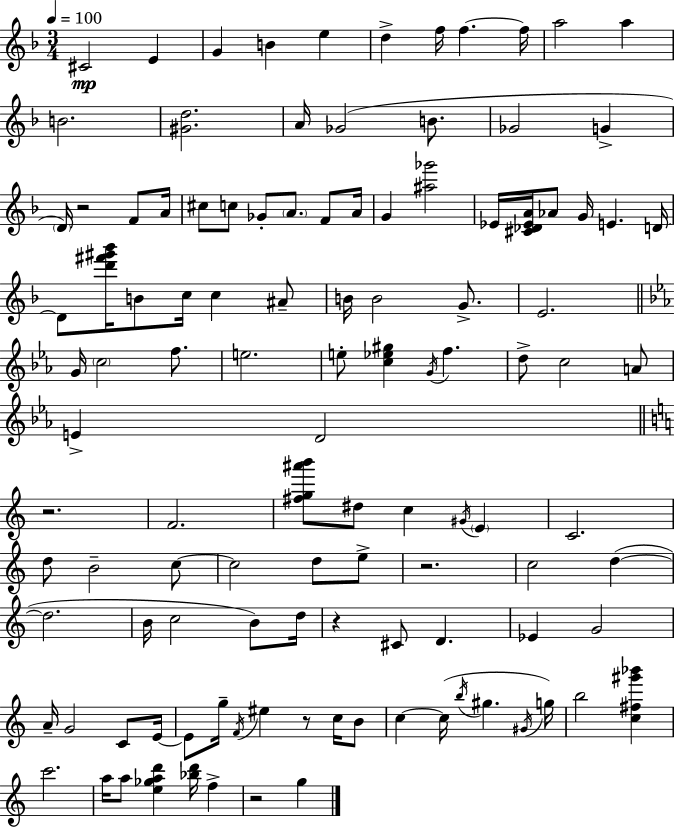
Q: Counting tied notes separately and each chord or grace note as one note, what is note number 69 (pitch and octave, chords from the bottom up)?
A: C5